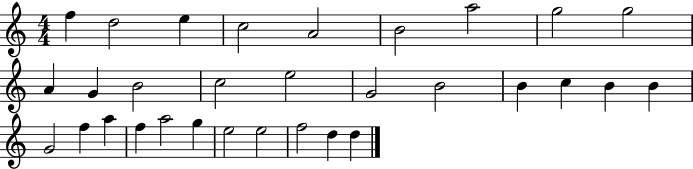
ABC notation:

X:1
T:
M:4/4
L:1/8
K:C
f2 d4 e2 | c4 A4 | B4 a4 | g4 g4 |
A2 G2 B4 | c4 e4 | G4 B4 | B2 c2 B2 B2 |
G4 f2 a2 | f2 a4 g2 | e4 e4 | f4 d2 d2 |]